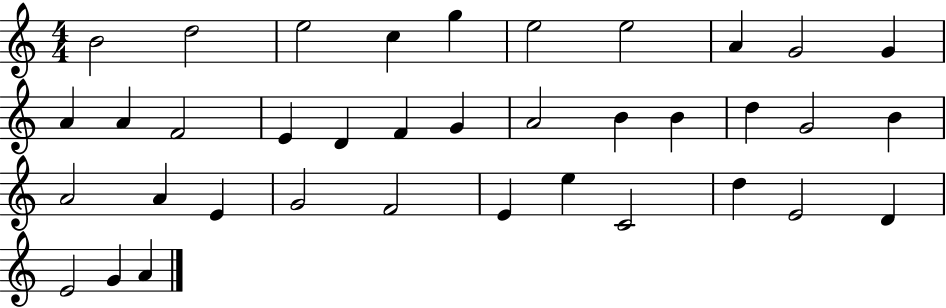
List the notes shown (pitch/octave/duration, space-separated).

B4/h D5/h E5/h C5/q G5/q E5/h E5/h A4/q G4/h G4/q A4/q A4/q F4/h E4/q D4/q F4/q G4/q A4/h B4/q B4/q D5/q G4/h B4/q A4/h A4/q E4/q G4/h F4/h E4/q E5/q C4/h D5/q E4/h D4/q E4/h G4/q A4/q